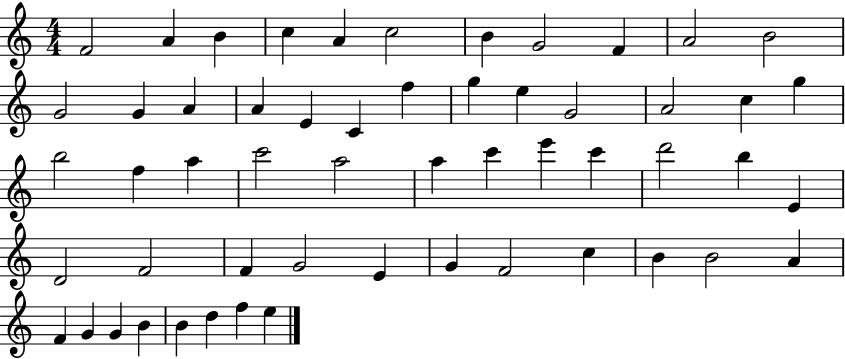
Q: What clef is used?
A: treble